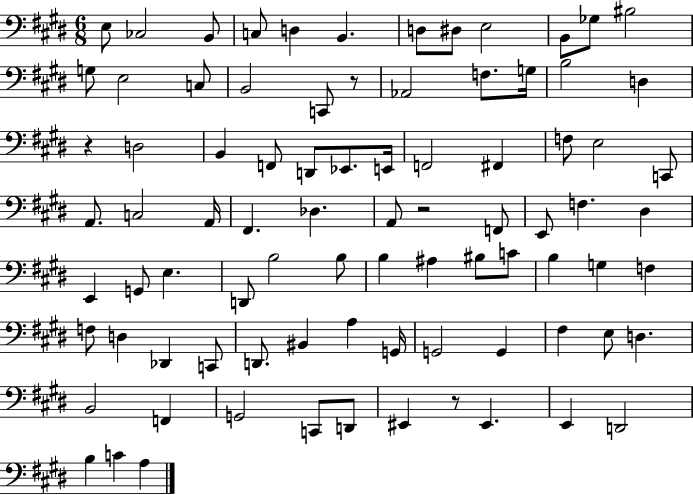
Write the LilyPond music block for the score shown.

{
  \clef bass
  \numericTimeSignature
  \time 6/8
  \key e \major
  e8 ces2 b,8 | c8 d4 b,4. | d8 dis8 e2 | b,8 ges8 bis2 | \break g8 e2 c8 | b,2 c,8 r8 | aes,2 f8. g16 | b2 d4 | \break r4 d2 | b,4 f,8 d,8 ees,8. e,16 | f,2 fis,4 | f8 e2 c,8 | \break a,8. c2 a,16 | fis,4. des4. | a,8 r2 f,8 | e,8 f4. dis4 | \break e,4 g,8 e4. | d,8 b2 b8 | b4 ais4 bis8 c'8 | b4 g4 f4 | \break f8 d4 des,4 c,8 | d,8. bis,4 a4 g,16 | g,2 g,4 | fis4 e8 d4. | \break b,2 f,4 | g,2 c,8 d,8 | eis,4 r8 eis,4. | e,4 d,2 | \break b4 c'4 a4 | \bar "|."
}